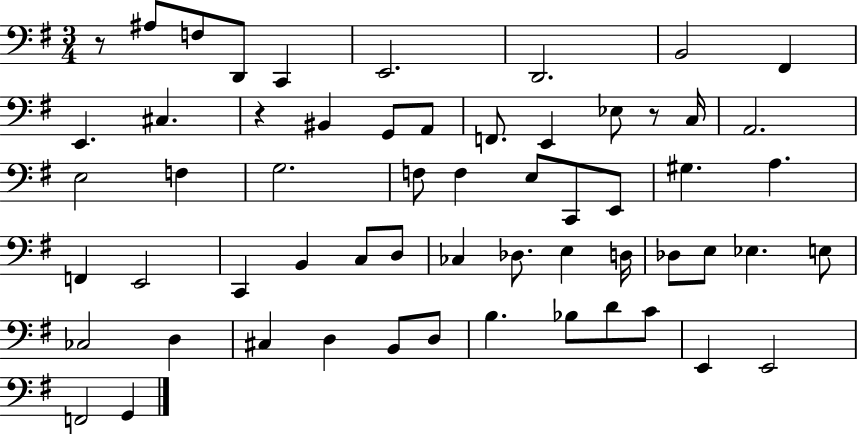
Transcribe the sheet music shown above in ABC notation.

X:1
T:
M:3/4
L:1/8
K:G clef=bass
z ^A, =F, D,, C,,2 | E,,6 | D,,6 | B,,4 F,,2 |
E,,3 ^C,3 | z2 ^B,,2 G,, A,, | =F,,3/2 E,,2 _E, z C,/2 | A,,6 |
E,4 =F,2 | G,6 | =F, =F,2 E, C,, E,, | ^G,3 A,3 |
=F,,2 E,,4 | C,,2 B,,2 C, D, | _C,2 _D,3/2 E,2 =D,/2 | _D, E, _E,3 =E, |
_C,4 D,2 | ^C,2 D,2 B,, D, | B,3 _B, D C | E,,2 E,,4 |
=F,,4 G,,2 |]